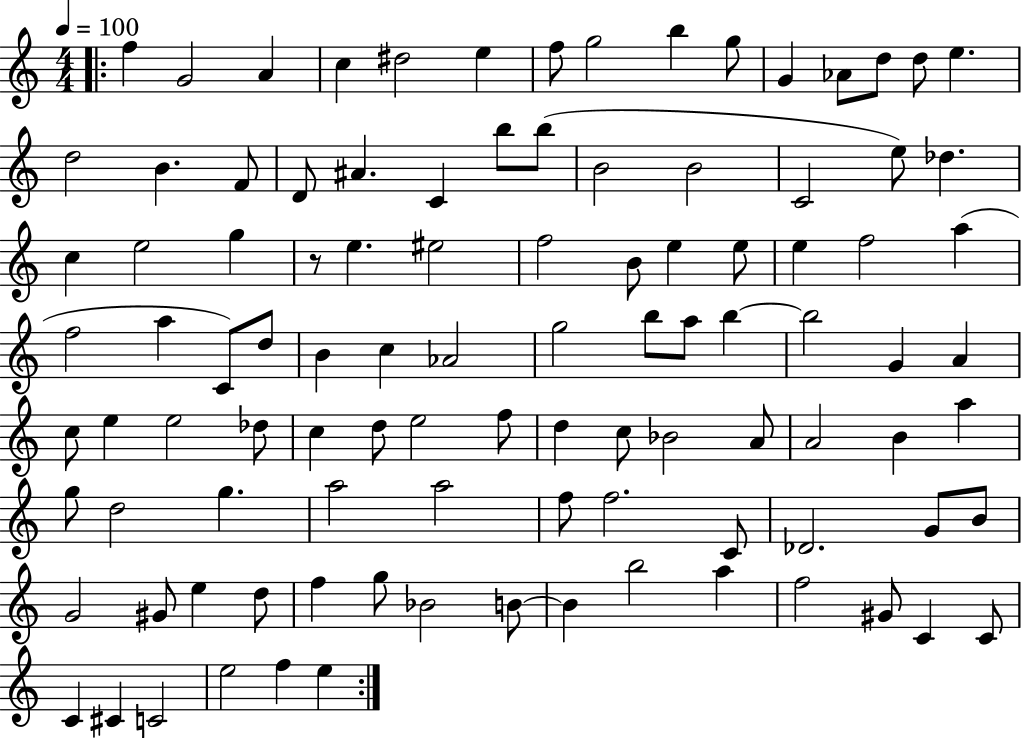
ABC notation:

X:1
T:
M:4/4
L:1/8
Q:1/4=100
K:C
|: f2 G4 A2 | c2 ^d4 e2 | f g4 b2 g | G2 _A d d e3 |
d4 B3 F | D ^A3 C2 b (b | B4 B4 | C4 e) _d3 |
c2 e4 g2 | z e3 ^e4 | f4 B e2 e | e2 f4 (a2 |
f4 a2 C) d | B2 c2 _A4 | g4 b a b2- | b4 G2 A2 |
c e2 e4 _d | c2 d e4 f | d2 c _B4 A | A4 B2 a2 |
g d4 g3 | a4 a4 | f f6 C | _D6 G B |
G4 ^G e2 d | f2 g _B4 =B- | B2 b4 a2 | f4 ^G C2 C |
C2 ^C2 =C4 | e4 f2 e2 :|